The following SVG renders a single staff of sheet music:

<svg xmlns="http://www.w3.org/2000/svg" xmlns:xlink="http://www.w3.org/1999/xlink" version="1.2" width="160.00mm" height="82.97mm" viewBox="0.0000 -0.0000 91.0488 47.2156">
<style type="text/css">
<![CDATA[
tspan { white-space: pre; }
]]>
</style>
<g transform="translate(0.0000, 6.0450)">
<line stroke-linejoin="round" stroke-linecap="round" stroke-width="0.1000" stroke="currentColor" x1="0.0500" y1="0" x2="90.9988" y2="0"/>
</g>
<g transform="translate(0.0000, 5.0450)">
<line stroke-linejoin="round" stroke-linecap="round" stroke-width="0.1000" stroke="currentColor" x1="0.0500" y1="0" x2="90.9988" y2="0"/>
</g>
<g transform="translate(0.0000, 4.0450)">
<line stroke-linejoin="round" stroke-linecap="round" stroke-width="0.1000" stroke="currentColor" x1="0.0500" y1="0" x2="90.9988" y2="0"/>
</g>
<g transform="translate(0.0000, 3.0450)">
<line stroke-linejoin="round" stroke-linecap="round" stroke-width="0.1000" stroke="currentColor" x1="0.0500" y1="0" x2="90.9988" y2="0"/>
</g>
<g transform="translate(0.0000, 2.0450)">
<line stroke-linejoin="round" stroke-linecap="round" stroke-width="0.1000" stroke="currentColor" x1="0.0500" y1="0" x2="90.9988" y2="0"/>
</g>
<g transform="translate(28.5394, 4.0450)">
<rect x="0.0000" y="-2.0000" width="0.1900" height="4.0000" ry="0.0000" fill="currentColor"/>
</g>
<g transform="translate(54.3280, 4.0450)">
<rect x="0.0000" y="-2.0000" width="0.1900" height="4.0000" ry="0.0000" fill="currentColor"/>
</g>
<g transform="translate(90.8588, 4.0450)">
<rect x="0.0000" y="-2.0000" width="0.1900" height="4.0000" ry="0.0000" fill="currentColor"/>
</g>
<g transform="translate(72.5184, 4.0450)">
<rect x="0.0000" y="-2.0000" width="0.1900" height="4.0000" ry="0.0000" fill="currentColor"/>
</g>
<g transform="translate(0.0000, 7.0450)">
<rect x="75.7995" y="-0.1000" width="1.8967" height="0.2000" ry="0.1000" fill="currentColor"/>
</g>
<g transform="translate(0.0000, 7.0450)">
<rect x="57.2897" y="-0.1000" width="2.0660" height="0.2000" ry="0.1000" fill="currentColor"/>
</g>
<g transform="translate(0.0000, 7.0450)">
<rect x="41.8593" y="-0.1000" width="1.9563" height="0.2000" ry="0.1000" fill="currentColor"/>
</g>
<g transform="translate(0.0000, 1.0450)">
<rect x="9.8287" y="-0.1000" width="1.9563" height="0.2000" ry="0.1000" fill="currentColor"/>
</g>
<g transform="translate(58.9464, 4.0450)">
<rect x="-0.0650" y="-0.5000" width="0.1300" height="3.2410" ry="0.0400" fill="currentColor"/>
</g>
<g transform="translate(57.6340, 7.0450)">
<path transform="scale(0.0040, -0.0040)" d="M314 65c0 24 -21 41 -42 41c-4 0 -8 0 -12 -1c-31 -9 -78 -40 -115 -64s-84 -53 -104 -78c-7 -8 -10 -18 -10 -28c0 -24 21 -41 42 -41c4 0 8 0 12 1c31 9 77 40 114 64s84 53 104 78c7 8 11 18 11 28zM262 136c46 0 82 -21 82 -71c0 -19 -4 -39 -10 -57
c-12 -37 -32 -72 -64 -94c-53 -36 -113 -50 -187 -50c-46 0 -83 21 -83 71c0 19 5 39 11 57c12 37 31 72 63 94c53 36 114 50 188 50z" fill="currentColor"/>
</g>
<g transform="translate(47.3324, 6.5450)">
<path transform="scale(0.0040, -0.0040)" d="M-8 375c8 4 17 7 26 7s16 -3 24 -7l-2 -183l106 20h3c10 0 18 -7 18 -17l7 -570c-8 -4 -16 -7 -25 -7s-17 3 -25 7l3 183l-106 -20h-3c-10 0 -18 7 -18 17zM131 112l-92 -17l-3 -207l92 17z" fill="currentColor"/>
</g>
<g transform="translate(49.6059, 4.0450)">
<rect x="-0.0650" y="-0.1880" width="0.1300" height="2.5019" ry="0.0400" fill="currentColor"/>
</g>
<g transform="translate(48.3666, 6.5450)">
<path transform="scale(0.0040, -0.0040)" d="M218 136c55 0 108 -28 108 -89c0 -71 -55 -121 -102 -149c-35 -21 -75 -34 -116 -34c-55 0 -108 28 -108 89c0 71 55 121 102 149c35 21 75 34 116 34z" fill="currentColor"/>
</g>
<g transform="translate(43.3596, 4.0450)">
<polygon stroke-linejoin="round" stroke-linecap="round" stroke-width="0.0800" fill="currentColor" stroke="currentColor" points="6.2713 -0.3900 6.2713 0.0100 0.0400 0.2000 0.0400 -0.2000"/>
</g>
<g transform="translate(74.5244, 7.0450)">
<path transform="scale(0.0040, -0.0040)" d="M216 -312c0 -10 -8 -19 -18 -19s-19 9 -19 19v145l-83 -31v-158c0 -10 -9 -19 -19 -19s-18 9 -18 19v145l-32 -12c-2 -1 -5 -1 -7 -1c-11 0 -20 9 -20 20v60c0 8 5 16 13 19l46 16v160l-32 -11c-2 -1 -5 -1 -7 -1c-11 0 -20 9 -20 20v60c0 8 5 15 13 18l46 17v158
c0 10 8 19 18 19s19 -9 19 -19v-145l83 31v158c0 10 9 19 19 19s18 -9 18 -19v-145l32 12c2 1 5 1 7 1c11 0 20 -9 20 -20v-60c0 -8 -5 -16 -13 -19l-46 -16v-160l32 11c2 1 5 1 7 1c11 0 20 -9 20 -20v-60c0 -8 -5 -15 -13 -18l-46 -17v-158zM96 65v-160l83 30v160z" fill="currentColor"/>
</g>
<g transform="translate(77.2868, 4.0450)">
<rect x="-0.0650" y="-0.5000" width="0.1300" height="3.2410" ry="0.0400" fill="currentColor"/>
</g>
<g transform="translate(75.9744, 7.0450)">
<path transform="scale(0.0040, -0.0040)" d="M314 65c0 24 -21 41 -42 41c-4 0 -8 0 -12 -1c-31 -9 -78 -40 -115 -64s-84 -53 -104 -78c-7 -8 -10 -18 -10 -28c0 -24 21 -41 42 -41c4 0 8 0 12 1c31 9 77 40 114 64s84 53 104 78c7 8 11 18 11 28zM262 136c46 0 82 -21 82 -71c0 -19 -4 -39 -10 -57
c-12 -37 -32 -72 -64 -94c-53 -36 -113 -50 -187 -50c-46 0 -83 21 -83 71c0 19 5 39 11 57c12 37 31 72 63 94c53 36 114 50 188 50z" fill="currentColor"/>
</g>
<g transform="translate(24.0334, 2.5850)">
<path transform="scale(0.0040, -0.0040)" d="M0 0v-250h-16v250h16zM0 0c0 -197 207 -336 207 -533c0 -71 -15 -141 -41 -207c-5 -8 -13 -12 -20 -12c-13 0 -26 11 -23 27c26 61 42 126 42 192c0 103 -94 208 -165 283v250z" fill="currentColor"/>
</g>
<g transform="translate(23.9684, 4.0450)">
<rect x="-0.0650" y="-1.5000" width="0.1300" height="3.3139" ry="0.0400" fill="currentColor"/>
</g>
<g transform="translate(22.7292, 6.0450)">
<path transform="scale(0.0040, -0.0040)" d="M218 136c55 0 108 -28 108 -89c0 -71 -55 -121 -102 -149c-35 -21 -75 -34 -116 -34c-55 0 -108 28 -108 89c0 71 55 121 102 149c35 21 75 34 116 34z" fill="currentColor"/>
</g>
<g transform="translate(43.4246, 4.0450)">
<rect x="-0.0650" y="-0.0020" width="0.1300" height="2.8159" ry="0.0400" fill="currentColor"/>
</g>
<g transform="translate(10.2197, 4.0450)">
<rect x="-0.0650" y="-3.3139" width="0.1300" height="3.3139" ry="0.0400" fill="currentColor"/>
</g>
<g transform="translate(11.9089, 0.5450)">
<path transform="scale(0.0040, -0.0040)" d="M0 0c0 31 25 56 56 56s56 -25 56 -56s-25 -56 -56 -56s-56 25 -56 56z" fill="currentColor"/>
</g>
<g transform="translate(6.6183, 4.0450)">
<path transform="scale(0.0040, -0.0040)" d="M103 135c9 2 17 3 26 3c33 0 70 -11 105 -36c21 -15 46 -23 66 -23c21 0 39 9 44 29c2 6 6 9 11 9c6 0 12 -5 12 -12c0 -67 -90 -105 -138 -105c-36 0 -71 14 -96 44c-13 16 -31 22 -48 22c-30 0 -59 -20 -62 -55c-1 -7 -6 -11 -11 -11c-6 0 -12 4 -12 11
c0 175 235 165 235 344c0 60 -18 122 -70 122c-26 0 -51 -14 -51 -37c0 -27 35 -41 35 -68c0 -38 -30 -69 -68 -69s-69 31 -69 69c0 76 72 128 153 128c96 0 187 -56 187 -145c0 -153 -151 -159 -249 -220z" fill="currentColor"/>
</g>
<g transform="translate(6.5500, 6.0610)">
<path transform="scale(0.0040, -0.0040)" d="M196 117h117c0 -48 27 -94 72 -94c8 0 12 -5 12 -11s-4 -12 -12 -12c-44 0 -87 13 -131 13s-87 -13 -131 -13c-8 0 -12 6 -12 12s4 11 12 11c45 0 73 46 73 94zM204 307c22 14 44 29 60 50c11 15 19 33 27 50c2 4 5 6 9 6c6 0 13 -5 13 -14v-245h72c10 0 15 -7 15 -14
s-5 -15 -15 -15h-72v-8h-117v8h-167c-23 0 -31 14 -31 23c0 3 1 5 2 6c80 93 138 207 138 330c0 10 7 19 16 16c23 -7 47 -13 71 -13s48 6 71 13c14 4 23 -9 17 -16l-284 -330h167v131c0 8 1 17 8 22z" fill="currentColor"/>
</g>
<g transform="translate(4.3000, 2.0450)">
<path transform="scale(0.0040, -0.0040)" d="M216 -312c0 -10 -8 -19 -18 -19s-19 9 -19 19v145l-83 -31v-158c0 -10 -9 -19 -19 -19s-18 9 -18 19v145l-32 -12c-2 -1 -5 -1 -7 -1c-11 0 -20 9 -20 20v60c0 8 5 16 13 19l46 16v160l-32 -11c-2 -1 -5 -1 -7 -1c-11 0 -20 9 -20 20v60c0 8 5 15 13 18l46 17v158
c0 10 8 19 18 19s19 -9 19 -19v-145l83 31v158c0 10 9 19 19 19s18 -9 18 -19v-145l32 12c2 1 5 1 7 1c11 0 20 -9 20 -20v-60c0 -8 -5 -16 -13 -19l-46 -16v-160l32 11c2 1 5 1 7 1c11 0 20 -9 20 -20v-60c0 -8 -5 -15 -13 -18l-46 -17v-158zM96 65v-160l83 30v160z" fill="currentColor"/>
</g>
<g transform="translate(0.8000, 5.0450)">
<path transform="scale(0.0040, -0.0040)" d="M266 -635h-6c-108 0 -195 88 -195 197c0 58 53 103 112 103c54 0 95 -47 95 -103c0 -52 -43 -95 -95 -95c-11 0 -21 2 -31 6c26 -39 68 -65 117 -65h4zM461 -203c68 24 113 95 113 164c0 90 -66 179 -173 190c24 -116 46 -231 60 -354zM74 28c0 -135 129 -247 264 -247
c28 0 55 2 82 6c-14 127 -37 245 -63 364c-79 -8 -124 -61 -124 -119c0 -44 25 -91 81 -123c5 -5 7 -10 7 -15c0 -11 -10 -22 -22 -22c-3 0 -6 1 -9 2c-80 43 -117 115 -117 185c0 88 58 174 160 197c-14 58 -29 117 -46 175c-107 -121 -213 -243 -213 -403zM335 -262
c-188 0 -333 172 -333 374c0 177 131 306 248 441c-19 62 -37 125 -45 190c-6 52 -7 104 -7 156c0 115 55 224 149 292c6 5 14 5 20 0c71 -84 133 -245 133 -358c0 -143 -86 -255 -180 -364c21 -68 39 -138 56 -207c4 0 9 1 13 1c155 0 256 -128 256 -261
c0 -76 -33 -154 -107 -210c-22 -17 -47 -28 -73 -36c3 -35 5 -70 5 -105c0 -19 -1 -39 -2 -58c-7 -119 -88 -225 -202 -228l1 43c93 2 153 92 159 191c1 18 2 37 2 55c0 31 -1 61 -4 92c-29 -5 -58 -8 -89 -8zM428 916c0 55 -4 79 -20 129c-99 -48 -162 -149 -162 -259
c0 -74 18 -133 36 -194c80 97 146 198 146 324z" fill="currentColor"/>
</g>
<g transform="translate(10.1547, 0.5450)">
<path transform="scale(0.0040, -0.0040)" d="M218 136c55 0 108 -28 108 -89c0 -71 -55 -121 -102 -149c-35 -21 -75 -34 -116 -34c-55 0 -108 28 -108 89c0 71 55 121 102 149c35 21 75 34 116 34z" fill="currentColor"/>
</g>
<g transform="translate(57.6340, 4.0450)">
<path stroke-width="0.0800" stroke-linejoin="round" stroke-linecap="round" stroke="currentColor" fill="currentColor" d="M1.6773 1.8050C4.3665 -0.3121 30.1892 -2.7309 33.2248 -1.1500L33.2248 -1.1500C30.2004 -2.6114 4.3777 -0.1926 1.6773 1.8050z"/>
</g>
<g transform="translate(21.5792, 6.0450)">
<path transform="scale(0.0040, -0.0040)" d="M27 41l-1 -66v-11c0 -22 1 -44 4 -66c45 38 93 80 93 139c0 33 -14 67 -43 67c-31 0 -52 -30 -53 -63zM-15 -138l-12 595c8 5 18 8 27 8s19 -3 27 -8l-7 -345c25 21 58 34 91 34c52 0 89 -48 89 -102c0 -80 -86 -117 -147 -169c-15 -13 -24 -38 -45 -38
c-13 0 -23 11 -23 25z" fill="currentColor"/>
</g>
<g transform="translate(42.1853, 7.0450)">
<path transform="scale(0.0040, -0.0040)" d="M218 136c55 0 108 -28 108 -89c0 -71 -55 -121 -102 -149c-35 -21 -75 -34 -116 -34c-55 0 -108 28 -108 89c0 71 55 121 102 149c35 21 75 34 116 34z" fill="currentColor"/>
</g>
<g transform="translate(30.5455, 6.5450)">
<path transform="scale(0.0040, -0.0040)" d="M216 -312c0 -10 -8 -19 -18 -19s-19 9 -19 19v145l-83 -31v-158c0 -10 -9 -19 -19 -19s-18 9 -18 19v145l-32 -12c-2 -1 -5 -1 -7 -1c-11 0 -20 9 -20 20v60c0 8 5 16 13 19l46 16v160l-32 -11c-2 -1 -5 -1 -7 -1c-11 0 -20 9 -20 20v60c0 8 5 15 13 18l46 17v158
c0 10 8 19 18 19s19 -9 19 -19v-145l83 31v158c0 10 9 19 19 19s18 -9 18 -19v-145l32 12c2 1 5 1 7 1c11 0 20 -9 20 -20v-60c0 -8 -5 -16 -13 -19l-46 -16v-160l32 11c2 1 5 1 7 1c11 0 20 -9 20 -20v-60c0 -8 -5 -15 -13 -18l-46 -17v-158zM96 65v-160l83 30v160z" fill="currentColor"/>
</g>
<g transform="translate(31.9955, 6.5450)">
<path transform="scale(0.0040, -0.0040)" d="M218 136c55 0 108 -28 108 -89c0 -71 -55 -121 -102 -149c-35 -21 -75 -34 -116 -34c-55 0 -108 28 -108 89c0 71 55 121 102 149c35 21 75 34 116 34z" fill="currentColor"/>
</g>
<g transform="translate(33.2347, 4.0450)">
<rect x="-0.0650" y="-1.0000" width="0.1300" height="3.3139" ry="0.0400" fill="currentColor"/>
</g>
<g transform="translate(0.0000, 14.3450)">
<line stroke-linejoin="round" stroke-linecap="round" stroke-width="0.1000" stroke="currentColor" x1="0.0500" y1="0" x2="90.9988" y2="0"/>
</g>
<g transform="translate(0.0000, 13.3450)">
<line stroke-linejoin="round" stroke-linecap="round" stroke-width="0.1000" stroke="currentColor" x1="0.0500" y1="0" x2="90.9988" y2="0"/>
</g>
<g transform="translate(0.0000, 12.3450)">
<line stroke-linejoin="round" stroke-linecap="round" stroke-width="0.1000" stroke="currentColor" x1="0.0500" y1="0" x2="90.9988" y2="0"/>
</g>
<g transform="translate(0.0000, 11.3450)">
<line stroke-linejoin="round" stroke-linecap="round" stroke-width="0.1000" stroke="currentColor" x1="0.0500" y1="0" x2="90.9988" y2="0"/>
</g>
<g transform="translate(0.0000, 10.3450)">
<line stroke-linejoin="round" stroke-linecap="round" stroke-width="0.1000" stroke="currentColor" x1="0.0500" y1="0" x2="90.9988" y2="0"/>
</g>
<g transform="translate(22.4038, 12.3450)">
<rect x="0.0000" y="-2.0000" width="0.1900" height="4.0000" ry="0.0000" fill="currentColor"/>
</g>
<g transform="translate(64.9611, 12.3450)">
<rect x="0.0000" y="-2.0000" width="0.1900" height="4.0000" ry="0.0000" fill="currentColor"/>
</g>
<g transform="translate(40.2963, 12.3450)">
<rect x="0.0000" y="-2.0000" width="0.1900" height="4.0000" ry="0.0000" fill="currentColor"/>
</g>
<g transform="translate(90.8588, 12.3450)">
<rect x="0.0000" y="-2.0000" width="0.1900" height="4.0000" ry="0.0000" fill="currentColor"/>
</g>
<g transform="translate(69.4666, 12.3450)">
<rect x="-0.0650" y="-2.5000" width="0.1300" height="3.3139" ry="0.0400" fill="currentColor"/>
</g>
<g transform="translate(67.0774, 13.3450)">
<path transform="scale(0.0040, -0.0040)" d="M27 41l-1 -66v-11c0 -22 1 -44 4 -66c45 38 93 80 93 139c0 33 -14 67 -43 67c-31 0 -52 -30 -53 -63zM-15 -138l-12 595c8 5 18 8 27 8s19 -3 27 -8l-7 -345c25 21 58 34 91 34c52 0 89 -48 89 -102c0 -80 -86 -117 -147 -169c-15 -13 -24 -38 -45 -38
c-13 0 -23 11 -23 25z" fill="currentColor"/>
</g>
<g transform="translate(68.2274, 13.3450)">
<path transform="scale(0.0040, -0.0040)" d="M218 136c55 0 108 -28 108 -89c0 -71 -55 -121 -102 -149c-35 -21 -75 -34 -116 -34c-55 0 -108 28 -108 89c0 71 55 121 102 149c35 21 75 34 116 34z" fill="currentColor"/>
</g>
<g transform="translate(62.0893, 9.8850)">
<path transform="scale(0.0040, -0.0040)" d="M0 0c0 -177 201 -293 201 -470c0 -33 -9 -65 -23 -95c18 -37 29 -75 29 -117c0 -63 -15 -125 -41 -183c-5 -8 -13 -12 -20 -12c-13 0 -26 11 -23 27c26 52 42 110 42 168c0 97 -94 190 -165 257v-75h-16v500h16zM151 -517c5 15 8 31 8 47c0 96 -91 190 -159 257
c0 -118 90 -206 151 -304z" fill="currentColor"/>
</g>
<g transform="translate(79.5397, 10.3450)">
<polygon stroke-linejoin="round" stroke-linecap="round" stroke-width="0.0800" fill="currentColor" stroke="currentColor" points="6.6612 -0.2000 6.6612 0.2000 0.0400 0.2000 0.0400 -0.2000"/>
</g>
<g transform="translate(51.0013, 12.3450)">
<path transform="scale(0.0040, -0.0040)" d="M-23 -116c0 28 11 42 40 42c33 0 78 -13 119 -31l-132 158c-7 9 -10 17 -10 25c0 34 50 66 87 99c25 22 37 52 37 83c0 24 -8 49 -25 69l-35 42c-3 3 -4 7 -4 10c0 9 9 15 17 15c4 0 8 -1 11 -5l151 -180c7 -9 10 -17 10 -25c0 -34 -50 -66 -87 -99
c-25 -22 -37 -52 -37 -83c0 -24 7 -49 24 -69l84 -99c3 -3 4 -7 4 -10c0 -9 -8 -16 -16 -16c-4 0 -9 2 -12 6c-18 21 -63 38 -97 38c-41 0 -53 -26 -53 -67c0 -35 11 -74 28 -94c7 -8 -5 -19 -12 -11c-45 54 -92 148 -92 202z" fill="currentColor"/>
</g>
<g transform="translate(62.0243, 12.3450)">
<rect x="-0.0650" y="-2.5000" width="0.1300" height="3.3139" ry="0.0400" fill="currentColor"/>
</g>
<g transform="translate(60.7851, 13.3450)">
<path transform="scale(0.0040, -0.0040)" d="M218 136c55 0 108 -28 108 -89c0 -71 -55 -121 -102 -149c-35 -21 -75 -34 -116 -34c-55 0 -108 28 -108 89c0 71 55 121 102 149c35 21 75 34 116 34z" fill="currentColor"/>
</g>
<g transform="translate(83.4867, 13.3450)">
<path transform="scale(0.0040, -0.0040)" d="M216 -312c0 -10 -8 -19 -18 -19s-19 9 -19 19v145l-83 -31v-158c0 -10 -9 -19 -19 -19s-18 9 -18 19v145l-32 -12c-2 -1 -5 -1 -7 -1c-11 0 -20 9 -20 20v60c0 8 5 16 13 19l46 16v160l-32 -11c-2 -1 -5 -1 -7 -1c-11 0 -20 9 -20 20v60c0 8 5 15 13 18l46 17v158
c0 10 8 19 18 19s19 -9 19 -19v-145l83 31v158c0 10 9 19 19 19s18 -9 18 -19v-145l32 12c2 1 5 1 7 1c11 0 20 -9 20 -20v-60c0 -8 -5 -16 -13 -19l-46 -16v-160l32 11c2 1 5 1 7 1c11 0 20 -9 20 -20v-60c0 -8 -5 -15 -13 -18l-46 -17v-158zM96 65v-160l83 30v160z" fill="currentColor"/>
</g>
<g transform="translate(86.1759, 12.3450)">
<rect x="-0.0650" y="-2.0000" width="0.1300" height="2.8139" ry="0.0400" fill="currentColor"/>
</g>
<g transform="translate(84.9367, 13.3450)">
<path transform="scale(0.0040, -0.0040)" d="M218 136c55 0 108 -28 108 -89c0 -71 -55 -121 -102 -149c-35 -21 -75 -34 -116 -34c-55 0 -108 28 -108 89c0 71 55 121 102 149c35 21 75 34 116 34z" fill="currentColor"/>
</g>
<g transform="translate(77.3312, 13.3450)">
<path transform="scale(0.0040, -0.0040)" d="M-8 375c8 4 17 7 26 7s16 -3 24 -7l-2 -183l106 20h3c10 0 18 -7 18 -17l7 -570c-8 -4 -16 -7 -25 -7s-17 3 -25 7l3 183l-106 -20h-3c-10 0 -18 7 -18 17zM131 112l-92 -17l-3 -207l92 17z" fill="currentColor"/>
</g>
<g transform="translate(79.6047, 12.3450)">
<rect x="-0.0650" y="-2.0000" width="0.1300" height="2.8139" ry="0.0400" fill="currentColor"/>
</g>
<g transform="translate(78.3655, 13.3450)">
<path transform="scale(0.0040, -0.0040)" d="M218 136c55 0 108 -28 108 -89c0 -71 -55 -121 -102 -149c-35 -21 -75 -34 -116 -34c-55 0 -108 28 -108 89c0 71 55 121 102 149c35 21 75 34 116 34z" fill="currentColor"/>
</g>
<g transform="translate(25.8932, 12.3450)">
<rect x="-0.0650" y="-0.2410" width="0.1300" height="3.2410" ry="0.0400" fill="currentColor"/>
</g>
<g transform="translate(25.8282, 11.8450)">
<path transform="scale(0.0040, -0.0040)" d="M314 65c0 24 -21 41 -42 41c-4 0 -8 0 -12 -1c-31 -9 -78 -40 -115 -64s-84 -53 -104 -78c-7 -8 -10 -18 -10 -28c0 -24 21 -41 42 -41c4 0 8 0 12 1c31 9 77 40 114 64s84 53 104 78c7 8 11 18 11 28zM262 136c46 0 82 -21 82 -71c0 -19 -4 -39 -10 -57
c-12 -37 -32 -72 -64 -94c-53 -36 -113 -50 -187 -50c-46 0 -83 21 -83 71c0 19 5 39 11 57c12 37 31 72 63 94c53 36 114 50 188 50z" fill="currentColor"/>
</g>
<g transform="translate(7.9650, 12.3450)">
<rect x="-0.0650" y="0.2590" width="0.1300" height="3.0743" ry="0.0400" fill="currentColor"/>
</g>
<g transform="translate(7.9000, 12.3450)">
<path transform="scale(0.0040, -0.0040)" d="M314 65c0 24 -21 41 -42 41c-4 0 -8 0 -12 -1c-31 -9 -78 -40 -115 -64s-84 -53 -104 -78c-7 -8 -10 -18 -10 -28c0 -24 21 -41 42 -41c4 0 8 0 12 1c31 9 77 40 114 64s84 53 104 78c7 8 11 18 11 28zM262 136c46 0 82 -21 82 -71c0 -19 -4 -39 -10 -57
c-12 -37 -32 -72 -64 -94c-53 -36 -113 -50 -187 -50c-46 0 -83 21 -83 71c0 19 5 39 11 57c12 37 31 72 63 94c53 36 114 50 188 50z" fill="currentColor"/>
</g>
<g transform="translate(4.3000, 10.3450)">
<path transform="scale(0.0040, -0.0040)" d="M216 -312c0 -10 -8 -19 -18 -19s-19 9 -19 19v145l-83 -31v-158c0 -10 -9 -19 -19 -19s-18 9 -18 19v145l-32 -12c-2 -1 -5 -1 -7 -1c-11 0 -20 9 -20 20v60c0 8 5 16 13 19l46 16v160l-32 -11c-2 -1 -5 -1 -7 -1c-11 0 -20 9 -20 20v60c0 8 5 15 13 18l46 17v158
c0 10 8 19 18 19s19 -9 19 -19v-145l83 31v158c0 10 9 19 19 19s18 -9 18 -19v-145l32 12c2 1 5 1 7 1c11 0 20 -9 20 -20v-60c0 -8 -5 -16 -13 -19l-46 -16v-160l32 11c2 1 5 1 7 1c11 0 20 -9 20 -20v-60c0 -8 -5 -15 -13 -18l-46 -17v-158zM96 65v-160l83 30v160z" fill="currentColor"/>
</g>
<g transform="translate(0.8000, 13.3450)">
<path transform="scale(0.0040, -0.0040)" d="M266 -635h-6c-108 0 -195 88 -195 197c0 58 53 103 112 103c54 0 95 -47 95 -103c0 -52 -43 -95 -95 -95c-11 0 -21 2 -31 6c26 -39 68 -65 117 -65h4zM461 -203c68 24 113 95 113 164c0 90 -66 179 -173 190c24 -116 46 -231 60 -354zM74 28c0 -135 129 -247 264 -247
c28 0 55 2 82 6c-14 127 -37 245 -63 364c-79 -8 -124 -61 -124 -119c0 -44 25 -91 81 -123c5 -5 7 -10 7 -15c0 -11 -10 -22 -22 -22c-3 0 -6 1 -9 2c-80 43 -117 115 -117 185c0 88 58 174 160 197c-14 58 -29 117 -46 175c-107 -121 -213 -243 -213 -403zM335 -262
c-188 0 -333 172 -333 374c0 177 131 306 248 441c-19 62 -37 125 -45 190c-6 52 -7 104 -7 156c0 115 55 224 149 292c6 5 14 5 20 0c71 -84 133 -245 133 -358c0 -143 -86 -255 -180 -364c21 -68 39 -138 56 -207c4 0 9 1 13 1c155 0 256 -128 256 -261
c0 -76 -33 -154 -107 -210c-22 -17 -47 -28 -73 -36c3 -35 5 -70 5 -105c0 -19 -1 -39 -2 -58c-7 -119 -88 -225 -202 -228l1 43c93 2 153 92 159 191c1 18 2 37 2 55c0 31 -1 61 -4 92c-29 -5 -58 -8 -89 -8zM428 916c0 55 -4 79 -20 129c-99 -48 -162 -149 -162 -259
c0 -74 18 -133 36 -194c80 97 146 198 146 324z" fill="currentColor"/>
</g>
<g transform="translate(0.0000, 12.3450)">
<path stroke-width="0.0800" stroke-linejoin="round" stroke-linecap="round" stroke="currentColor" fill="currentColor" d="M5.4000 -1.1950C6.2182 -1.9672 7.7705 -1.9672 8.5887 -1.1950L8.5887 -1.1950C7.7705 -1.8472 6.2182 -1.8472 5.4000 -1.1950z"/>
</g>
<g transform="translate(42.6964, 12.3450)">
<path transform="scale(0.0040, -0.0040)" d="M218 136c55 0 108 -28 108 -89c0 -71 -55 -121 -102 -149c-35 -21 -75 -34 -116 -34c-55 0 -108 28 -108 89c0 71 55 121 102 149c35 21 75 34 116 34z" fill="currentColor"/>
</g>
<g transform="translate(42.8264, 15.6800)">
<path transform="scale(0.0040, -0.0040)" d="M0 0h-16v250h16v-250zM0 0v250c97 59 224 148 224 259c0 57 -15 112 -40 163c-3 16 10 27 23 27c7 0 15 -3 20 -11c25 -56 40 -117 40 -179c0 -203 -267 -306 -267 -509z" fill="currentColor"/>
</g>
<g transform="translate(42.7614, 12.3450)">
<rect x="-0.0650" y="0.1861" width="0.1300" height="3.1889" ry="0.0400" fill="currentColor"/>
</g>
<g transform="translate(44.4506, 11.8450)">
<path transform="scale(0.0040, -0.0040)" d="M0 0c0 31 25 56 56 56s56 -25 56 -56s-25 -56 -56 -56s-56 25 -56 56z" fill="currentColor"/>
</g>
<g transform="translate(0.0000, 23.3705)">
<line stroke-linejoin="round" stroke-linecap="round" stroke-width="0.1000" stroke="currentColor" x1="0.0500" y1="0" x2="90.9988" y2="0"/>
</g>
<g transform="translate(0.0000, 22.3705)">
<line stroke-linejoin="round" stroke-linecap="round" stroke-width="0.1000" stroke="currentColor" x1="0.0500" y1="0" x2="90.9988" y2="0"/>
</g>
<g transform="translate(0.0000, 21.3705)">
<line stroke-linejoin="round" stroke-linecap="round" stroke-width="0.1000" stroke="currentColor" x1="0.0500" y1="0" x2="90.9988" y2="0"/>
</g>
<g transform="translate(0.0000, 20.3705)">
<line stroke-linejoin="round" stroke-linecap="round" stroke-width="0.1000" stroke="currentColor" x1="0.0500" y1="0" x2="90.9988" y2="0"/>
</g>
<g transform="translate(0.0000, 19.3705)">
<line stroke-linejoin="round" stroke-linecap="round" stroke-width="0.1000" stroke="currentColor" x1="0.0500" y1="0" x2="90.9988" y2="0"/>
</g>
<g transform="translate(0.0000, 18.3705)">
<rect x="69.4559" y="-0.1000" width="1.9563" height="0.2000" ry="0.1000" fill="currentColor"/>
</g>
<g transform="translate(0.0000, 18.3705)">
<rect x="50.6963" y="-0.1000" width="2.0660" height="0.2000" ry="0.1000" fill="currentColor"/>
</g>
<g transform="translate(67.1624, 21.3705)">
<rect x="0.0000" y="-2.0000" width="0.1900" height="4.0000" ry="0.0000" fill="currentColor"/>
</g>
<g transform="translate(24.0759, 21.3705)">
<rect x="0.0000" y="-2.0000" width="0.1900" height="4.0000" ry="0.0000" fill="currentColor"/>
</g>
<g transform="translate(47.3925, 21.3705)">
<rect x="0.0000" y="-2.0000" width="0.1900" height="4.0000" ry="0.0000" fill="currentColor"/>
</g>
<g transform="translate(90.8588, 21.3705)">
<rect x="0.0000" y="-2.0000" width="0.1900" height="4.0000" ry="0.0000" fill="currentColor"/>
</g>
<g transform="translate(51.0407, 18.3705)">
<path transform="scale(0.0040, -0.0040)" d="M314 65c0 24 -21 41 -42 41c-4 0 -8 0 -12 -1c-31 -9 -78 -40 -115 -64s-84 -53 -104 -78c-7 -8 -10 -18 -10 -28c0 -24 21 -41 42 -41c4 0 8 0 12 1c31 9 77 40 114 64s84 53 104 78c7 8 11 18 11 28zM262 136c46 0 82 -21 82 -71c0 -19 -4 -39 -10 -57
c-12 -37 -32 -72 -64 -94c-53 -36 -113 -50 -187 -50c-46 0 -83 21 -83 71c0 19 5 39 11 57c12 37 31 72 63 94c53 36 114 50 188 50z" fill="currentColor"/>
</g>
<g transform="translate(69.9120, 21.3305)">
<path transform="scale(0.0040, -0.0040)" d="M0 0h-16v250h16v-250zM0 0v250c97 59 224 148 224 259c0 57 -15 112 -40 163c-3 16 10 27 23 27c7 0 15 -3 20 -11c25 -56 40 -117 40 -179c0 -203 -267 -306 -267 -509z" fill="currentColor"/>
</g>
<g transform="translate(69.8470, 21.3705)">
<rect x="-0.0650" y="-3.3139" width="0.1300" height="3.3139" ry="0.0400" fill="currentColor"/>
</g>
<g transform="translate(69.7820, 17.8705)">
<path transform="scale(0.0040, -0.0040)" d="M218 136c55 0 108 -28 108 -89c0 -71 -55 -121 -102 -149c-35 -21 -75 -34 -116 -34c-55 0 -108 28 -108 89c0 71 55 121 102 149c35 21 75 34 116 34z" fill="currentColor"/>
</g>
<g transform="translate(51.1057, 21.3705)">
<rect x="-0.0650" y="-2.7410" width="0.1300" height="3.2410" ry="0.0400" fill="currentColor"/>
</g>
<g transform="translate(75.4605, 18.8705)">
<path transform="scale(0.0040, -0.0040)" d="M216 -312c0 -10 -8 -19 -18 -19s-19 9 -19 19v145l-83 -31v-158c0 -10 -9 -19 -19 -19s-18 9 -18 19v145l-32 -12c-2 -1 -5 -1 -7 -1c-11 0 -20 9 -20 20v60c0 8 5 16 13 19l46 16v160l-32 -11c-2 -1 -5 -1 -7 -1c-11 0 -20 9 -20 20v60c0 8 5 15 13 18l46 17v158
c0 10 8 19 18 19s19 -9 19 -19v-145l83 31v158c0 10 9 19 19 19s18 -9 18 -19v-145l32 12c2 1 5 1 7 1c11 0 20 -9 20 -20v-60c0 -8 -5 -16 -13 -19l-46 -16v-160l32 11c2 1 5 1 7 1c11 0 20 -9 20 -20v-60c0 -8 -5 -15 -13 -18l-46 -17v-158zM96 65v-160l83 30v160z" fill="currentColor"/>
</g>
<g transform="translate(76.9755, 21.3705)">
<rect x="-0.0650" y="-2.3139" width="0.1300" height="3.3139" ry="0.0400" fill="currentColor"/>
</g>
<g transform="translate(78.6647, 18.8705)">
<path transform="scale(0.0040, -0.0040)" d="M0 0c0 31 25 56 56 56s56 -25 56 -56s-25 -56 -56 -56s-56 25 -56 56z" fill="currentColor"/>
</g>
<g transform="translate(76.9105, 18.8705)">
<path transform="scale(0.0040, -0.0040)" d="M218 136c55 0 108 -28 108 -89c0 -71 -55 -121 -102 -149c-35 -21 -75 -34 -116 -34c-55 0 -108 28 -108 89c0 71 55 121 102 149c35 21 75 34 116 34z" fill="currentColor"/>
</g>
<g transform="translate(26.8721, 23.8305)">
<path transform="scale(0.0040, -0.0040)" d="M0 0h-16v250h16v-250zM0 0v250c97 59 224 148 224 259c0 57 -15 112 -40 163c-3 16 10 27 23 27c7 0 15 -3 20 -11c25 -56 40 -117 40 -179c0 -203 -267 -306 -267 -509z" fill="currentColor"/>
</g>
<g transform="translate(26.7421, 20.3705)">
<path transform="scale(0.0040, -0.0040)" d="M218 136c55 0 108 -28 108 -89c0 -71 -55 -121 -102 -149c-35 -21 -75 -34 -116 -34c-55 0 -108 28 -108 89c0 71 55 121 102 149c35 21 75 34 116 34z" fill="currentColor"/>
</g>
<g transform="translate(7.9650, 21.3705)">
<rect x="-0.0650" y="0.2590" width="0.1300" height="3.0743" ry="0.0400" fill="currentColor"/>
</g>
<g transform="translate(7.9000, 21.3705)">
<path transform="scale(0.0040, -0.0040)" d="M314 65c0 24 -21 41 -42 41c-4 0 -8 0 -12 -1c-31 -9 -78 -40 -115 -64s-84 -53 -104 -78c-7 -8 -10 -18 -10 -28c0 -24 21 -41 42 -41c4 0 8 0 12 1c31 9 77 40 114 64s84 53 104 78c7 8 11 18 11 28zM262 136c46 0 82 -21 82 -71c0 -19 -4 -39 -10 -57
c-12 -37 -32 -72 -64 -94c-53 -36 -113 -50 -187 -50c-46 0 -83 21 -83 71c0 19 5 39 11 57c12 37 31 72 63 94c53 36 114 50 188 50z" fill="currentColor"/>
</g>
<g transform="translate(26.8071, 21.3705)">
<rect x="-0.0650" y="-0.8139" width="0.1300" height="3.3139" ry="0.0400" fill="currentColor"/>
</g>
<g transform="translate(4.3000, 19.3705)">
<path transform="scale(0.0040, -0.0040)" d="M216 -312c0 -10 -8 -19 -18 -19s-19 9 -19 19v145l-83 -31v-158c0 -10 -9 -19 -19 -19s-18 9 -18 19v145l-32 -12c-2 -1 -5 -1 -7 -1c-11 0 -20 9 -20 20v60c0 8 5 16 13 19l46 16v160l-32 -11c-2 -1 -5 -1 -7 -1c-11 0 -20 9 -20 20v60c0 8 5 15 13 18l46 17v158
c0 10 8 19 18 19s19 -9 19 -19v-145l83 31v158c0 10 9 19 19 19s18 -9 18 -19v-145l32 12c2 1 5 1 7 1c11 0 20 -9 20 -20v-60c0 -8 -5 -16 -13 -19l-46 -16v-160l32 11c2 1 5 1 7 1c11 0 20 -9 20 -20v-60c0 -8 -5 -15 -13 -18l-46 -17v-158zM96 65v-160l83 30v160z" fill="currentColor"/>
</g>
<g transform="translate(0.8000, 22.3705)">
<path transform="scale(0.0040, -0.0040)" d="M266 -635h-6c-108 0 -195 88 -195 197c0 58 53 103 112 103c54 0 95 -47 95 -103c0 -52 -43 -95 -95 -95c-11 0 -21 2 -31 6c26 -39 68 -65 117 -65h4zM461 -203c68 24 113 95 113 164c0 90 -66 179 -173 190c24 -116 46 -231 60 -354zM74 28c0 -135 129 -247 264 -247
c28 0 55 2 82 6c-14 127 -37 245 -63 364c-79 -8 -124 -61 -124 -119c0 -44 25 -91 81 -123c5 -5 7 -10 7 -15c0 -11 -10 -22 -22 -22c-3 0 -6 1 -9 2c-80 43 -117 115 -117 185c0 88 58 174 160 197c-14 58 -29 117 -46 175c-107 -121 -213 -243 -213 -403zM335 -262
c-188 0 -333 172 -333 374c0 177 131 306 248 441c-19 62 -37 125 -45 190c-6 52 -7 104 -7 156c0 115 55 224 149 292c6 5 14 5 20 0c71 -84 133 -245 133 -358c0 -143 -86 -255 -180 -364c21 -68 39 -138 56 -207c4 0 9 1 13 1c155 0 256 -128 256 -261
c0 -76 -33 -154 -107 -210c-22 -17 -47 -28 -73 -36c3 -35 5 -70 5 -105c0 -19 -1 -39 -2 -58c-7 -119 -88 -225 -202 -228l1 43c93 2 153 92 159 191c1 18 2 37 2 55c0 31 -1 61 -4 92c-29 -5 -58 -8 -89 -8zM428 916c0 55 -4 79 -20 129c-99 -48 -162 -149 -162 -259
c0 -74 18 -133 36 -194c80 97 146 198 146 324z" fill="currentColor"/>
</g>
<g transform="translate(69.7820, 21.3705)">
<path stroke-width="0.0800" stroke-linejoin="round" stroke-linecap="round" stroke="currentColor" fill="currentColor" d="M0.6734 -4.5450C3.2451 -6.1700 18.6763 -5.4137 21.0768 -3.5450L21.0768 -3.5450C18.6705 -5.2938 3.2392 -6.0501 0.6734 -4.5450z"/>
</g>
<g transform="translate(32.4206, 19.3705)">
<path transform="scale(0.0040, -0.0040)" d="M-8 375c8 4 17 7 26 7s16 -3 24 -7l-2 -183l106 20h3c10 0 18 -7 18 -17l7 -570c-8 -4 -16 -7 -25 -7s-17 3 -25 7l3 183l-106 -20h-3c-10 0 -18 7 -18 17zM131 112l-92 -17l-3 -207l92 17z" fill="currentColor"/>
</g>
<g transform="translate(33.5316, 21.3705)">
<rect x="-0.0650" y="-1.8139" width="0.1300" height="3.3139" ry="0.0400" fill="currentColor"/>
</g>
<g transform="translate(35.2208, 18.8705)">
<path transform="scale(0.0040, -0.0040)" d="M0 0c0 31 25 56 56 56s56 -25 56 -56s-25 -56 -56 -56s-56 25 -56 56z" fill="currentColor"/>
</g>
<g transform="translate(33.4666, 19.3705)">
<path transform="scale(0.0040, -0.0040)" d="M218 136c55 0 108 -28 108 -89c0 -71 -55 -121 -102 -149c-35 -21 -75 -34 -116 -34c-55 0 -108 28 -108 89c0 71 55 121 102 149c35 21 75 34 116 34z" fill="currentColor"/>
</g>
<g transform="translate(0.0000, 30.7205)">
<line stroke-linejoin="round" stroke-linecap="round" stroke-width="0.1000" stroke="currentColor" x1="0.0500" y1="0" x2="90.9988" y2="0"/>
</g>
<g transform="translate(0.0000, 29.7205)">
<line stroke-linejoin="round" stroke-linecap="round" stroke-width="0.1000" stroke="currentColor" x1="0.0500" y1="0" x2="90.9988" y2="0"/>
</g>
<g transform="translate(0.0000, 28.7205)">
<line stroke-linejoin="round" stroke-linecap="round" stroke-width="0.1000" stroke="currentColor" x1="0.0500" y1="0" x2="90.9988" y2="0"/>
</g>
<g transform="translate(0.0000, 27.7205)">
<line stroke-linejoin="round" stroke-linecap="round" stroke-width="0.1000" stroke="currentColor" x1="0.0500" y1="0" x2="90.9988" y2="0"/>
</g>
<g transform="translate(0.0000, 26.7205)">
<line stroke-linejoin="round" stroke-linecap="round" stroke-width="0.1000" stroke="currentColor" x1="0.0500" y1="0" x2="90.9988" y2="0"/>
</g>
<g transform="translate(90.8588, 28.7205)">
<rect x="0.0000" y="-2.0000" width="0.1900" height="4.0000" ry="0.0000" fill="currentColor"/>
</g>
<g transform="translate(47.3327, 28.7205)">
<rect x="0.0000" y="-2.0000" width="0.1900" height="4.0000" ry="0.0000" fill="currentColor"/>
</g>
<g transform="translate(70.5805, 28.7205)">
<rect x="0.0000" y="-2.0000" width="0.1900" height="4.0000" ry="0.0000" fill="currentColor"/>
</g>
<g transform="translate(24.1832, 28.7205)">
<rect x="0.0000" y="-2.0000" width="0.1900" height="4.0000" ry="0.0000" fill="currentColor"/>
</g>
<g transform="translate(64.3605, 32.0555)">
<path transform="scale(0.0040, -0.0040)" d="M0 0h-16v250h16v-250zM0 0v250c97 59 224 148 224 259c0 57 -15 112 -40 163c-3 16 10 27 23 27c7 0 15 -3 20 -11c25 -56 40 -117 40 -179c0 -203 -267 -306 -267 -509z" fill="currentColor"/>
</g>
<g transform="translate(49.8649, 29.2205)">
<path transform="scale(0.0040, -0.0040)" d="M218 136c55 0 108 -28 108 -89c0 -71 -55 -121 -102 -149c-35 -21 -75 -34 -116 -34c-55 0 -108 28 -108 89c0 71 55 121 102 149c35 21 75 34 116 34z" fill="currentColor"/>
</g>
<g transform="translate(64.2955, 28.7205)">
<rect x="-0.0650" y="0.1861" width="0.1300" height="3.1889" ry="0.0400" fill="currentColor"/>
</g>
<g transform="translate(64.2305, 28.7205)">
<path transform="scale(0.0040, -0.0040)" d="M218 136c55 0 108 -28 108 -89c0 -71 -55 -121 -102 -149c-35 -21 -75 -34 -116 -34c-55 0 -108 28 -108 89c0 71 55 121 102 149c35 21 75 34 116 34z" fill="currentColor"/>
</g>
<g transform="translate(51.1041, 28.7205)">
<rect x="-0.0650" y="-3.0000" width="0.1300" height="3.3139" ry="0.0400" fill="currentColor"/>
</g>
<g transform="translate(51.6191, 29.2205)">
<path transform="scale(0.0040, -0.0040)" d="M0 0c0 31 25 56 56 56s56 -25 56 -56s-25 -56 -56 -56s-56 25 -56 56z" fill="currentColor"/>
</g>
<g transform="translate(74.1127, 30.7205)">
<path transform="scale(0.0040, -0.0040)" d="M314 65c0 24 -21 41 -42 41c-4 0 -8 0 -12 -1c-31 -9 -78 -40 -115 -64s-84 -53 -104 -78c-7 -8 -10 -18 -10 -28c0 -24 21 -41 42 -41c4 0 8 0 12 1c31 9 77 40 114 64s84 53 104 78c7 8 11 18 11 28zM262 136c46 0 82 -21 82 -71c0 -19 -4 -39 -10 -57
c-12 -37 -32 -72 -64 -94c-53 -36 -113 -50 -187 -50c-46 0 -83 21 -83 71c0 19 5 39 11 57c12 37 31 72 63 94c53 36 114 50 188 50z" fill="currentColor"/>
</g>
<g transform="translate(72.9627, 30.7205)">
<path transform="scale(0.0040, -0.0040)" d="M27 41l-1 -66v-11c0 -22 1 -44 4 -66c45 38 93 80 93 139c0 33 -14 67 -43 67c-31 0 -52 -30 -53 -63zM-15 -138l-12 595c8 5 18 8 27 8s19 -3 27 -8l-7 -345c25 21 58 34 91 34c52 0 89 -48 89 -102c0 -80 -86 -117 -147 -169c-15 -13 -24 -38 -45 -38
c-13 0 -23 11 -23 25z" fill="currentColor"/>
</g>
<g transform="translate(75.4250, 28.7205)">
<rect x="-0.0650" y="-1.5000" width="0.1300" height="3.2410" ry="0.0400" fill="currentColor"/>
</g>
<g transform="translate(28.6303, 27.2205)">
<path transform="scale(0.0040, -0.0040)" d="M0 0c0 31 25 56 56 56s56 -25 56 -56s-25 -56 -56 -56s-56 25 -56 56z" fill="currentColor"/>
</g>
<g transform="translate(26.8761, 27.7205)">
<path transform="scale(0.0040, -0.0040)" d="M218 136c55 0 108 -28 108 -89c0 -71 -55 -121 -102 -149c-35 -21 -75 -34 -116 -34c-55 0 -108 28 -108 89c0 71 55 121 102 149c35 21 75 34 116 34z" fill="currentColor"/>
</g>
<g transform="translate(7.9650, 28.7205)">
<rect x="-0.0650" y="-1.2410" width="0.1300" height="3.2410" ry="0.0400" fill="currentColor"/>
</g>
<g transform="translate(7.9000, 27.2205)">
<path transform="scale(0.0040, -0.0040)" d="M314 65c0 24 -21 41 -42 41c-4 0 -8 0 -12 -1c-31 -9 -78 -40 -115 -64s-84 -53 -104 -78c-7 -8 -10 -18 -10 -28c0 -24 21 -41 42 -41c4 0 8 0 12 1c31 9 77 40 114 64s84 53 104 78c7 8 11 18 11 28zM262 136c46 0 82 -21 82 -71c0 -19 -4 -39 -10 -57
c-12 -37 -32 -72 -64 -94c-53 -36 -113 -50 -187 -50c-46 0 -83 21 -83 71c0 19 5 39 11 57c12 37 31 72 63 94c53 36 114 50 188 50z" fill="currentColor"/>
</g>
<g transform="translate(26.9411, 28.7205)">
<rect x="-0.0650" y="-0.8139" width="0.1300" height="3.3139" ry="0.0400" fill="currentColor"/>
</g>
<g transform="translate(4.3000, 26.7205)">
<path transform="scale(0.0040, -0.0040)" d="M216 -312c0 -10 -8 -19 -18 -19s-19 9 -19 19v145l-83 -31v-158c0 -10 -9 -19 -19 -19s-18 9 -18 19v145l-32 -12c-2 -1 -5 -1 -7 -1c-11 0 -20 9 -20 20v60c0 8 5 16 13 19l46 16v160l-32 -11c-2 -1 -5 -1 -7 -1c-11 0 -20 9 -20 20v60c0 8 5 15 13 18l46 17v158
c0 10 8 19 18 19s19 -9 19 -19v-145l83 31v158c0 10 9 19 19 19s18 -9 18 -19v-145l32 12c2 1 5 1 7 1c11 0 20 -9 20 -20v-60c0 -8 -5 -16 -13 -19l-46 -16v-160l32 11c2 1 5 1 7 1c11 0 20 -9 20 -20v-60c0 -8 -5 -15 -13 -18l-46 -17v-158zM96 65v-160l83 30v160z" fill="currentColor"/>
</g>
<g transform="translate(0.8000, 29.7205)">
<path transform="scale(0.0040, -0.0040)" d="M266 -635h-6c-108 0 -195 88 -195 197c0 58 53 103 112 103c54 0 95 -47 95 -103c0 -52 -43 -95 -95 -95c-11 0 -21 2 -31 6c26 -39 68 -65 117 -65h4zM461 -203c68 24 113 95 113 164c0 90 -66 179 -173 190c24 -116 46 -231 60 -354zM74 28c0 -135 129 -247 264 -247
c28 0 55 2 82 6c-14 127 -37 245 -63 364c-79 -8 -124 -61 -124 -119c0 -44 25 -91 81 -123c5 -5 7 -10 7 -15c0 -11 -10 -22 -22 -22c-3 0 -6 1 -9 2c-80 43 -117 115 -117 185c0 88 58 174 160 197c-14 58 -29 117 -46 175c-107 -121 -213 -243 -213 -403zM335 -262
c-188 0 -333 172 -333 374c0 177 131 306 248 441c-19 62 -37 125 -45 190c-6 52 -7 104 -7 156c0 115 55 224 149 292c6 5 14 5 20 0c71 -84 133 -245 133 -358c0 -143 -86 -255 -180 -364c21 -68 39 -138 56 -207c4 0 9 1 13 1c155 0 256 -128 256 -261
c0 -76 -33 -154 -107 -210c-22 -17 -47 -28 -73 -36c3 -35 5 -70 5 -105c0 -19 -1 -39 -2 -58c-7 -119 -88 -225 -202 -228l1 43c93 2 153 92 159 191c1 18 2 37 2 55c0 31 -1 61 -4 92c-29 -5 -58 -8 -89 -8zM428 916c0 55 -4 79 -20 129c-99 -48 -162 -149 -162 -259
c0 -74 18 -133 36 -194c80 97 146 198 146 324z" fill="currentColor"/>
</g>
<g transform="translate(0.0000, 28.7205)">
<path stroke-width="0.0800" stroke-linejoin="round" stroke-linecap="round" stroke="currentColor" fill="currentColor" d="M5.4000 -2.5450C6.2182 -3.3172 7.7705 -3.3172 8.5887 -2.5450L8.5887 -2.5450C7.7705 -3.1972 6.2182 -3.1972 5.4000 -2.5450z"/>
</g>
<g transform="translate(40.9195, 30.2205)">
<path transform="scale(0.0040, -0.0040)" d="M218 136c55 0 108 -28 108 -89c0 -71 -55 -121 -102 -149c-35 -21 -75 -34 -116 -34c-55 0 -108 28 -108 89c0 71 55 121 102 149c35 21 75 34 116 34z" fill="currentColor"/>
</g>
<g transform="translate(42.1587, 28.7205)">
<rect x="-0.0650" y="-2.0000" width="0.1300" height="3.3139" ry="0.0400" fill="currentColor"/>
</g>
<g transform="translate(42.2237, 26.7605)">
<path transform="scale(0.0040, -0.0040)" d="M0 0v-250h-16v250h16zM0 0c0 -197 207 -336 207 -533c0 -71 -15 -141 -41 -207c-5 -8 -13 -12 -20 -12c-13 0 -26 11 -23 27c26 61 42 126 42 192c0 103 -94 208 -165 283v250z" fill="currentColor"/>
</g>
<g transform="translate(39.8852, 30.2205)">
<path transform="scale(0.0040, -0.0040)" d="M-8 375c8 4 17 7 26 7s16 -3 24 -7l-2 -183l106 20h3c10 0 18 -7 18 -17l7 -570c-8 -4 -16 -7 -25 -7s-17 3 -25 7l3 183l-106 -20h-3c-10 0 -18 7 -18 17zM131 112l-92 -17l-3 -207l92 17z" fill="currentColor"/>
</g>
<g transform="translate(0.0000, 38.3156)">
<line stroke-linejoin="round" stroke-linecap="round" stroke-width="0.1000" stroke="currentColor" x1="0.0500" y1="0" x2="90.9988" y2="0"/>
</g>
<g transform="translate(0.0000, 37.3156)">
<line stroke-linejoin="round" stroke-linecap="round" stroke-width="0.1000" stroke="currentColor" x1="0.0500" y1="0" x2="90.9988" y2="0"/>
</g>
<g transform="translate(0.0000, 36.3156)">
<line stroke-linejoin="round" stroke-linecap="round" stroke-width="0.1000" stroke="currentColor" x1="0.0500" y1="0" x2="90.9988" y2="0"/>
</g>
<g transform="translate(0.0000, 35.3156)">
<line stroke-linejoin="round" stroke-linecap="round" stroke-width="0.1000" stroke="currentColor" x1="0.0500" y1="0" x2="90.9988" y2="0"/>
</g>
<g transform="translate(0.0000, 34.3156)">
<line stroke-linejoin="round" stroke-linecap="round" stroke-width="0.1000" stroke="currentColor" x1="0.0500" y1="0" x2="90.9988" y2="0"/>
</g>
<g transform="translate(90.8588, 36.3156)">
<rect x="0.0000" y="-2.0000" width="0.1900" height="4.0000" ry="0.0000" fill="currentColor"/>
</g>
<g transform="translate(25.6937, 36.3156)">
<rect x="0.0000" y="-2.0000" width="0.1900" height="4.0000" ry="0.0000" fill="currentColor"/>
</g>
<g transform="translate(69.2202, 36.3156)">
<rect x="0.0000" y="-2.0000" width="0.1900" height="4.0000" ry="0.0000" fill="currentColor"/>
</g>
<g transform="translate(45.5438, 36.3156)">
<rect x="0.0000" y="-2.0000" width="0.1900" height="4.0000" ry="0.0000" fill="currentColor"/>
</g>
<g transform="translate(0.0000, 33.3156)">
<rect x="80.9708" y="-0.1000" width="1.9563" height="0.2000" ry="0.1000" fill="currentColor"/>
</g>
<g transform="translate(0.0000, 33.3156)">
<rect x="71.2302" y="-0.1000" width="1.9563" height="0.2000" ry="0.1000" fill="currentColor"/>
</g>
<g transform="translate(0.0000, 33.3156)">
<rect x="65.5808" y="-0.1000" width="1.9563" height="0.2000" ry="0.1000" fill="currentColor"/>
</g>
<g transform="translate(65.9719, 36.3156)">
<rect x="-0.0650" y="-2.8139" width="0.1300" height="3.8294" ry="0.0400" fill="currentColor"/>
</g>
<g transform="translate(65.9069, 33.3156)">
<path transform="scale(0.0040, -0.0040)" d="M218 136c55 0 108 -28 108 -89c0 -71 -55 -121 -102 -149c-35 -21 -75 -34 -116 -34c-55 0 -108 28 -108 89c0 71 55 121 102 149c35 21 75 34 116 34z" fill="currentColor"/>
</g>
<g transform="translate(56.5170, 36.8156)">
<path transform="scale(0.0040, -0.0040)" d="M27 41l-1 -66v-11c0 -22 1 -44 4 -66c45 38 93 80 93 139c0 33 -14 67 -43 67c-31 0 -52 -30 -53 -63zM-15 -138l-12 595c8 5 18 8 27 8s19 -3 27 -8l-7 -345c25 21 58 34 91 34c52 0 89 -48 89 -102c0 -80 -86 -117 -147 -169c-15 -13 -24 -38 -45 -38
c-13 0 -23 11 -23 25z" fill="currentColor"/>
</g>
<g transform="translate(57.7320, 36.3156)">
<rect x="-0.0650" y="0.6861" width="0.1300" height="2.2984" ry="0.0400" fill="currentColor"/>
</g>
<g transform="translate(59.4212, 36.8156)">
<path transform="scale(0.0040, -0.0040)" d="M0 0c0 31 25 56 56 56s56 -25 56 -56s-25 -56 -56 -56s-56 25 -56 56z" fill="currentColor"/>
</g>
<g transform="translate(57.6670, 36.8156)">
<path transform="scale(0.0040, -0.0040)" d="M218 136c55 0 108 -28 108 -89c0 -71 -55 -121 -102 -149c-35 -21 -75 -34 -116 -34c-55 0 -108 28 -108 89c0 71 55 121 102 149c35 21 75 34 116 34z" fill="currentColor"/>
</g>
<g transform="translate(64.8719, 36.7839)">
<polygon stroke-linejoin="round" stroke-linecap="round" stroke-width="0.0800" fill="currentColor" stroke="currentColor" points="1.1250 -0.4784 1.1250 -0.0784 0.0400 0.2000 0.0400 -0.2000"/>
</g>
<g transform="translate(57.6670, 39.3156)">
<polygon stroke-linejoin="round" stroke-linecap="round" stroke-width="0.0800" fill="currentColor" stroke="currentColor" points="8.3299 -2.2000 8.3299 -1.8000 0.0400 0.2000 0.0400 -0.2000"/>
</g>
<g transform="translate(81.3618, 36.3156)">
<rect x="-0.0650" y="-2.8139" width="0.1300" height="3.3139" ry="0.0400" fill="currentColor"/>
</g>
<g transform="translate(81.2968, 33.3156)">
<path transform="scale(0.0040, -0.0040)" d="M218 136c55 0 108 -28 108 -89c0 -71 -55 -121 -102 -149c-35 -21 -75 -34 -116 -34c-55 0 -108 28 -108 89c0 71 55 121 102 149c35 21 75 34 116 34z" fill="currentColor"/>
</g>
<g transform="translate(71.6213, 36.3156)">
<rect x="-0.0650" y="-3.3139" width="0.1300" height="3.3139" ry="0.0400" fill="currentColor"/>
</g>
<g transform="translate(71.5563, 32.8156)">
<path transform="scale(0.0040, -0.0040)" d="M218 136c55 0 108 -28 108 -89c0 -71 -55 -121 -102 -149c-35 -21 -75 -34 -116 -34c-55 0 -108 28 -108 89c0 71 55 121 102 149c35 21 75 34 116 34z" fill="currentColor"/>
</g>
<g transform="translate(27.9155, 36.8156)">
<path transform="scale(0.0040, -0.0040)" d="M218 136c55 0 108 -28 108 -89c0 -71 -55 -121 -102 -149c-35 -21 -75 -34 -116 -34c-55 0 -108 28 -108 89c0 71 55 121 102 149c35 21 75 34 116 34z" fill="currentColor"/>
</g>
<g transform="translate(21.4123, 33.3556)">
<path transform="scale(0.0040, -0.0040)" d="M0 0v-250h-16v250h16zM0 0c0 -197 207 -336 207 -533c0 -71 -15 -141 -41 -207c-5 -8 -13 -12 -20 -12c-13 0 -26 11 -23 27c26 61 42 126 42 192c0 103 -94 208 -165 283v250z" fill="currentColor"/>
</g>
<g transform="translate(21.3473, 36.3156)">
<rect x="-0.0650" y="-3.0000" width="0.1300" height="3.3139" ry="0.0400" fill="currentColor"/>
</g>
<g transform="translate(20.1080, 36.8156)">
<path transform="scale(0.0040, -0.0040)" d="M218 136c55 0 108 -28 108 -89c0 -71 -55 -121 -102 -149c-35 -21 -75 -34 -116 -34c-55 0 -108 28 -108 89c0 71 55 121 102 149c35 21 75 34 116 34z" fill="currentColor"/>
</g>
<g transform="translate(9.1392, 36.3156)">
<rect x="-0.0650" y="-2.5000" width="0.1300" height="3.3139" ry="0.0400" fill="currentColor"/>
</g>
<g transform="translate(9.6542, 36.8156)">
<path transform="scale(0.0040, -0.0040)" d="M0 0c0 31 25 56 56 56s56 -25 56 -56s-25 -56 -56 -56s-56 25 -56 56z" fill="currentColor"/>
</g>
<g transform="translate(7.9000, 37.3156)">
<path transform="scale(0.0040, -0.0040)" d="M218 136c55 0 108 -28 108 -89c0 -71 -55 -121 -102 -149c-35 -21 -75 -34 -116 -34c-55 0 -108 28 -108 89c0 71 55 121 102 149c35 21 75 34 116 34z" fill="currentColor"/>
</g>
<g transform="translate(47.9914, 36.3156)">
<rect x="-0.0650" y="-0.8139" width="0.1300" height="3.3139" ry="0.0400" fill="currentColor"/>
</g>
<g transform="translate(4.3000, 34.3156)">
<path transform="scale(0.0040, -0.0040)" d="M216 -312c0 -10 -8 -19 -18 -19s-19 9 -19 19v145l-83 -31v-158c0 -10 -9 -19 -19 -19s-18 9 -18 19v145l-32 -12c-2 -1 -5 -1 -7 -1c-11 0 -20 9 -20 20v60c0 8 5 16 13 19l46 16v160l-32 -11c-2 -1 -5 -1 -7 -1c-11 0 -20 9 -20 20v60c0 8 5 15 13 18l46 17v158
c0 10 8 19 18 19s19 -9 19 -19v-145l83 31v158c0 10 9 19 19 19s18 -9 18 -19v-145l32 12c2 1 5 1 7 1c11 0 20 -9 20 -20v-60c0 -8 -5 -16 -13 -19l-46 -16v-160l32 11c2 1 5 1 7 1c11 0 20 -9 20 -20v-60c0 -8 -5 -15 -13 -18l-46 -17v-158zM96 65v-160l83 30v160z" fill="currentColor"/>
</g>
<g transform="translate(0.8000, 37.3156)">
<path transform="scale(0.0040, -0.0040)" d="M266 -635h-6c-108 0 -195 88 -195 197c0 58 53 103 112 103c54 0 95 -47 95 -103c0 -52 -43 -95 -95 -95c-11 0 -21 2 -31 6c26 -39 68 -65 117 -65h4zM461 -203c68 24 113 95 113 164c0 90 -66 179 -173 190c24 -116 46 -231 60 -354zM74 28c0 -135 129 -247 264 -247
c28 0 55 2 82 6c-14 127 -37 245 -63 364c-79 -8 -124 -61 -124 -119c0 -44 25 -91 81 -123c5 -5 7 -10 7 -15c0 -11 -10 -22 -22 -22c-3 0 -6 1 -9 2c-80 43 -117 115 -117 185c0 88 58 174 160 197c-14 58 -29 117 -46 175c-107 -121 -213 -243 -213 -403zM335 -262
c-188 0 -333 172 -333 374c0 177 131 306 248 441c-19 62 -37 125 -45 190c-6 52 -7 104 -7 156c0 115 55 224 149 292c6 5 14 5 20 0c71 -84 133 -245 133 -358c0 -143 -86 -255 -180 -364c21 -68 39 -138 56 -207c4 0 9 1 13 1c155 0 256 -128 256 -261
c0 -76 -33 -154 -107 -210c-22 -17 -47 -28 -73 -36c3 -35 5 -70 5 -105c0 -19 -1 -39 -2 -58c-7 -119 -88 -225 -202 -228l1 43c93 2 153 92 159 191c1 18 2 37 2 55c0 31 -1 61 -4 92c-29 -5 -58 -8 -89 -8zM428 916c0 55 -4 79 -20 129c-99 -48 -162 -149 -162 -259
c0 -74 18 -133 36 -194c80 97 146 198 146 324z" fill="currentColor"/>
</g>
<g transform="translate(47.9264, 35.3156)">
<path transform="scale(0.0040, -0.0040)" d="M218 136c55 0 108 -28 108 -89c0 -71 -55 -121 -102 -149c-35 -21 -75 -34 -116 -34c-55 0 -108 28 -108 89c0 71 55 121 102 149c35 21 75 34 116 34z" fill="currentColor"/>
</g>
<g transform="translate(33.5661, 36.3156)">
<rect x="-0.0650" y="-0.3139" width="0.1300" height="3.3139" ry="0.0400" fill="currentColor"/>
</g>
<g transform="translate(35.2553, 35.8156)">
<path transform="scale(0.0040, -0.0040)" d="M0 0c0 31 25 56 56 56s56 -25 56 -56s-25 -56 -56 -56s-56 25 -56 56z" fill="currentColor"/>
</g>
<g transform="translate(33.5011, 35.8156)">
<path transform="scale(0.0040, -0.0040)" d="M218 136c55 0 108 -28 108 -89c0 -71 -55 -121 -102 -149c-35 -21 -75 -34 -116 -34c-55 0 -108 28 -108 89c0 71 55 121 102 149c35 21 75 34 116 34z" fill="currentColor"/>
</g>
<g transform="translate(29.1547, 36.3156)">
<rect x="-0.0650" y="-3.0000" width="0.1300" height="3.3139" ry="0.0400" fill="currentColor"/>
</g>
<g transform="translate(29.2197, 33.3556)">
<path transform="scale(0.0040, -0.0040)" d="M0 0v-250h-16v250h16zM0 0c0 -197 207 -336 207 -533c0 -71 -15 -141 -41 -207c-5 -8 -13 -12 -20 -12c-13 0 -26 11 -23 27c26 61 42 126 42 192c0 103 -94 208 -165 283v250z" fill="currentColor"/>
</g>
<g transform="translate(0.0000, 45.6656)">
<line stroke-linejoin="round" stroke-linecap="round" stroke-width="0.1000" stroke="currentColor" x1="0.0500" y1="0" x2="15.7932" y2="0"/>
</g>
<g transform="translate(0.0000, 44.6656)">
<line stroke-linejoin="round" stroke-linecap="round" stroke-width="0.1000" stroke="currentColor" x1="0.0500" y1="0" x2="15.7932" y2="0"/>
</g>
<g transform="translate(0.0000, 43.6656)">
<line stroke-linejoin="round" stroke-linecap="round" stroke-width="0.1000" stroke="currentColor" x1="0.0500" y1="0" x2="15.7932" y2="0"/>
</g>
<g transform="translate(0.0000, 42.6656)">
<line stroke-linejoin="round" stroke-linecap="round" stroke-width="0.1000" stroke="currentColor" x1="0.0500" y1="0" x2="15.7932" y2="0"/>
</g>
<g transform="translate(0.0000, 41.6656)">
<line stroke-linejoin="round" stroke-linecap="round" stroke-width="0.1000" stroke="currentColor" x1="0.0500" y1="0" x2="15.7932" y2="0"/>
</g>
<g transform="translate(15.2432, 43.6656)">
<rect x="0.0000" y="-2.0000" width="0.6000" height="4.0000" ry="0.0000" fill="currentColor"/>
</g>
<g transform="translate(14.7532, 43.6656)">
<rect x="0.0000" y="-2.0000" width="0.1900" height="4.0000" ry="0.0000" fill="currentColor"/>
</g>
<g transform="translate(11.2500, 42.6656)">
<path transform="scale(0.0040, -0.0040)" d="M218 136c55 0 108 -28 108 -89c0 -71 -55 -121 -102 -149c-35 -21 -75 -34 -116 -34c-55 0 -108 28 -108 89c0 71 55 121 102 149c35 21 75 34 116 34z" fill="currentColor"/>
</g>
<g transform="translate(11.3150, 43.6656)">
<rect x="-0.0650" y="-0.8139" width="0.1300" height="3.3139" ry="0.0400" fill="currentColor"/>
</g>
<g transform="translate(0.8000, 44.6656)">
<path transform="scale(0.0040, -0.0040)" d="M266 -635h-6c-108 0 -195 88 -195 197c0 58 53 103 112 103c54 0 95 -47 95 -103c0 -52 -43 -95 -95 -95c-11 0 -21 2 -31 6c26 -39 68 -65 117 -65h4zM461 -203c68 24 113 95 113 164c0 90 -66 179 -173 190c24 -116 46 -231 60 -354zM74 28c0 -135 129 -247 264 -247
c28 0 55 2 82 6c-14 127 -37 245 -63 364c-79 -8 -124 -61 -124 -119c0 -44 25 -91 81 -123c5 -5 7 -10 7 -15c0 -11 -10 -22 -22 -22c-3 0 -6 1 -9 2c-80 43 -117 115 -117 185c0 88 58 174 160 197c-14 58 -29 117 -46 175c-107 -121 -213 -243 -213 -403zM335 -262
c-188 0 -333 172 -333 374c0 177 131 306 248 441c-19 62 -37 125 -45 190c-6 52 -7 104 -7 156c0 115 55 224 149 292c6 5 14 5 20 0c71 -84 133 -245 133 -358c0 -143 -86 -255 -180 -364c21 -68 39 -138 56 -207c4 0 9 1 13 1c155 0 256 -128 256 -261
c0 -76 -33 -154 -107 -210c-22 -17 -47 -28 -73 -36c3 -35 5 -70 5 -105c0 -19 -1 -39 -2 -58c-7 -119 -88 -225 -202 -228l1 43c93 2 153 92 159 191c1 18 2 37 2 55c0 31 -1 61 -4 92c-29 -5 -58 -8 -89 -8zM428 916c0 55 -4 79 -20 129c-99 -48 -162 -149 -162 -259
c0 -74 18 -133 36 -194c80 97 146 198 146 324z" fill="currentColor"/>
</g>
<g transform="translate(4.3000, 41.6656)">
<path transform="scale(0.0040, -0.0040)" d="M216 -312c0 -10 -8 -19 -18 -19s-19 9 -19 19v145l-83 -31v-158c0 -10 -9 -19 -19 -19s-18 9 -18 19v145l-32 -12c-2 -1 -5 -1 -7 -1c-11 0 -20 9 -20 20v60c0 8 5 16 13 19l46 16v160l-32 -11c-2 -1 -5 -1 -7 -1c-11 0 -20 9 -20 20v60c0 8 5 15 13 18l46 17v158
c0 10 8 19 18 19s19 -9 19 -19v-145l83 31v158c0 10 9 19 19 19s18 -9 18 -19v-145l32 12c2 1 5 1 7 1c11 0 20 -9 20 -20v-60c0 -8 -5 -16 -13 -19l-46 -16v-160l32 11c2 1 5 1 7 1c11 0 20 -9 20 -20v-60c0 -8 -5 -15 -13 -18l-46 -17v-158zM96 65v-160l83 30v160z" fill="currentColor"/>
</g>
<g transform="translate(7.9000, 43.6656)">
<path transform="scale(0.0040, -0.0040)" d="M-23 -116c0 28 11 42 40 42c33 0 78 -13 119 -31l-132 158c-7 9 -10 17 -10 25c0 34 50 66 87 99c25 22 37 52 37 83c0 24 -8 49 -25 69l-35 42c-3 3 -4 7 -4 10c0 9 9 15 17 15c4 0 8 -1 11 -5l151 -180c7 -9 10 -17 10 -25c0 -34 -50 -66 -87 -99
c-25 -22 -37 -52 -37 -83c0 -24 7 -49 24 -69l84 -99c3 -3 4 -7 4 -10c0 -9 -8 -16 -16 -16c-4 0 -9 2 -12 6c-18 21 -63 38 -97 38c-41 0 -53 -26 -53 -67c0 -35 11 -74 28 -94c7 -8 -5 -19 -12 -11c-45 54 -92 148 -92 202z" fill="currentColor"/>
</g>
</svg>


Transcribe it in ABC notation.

X:1
T:
M:2/4
L:1/8
K:G
b3 _E | ^D2 C =D | (C4 | ^C4 |
B4) | c4 | B3/2 z2 G/2 | _G2 =G ^G |
B4 | d =f3 | a4 | (b ^g3 |
e4) | d3 =F | A3 B | _E4 |
G3 A | A c3 | d2 _A3/2 =a/2 | b2 a2 |
z2 d2 |]